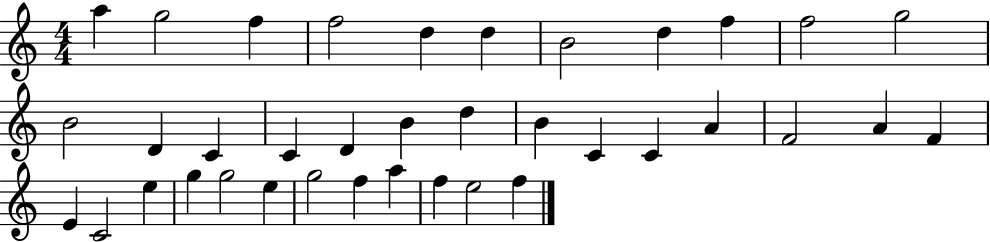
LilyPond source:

{
  \clef treble
  \numericTimeSignature
  \time 4/4
  \key c \major
  a''4 g''2 f''4 | f''2 d''4 d''4 | b'2 d''4 f''4 | f''2 g''2 | \break b'2 d'4 c'4 | c'4 d'4 b'4 d''4 | b'4 c'4 c'4 a'4 | f'2 a'4 f'4 | \break e'4 c'2 e''4 | g''4 g''2 e''4 | g''2 f''4 a''4 | f''4 e''2 f''4 | \break \bar "|."
}